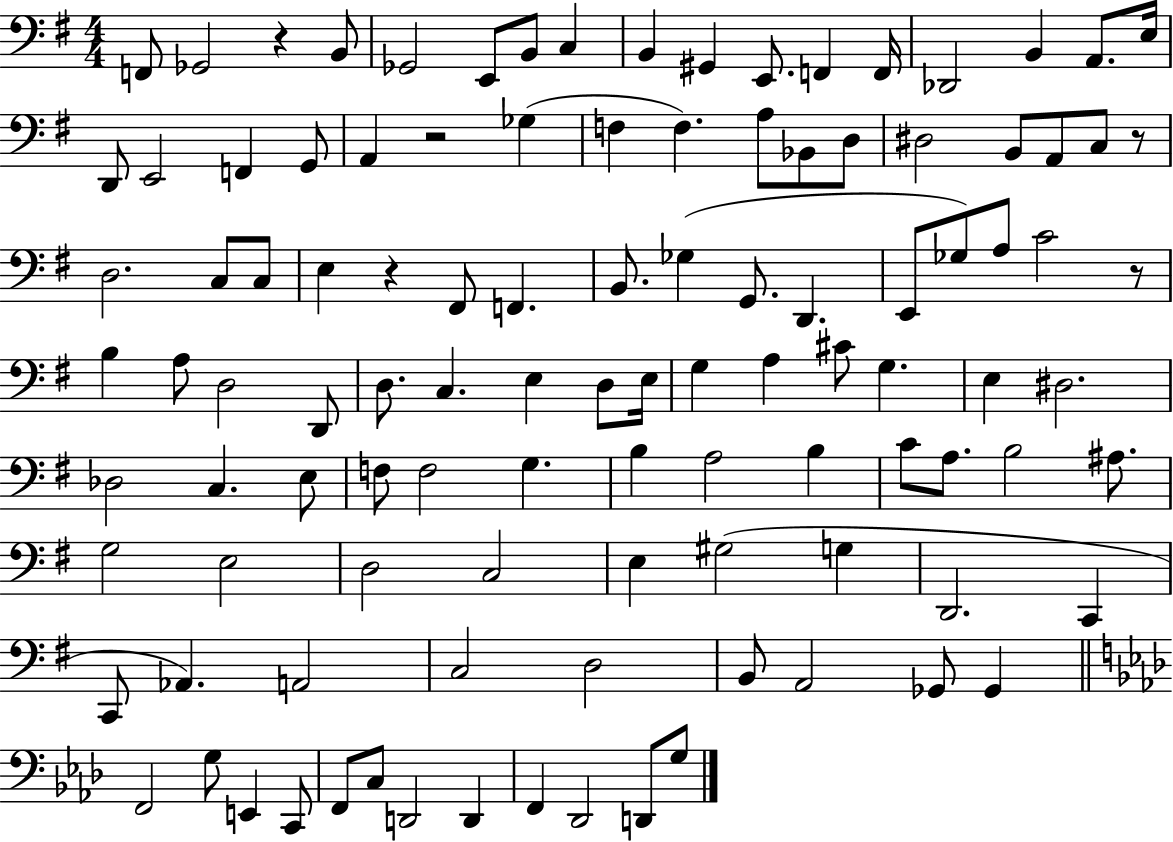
F2/e Gb2/h R/q B2/e Gb2/h E2/e B2/e C3/q B2/q G#2/q E2/e. F2/q F2/s Db2/h B2/q A2/e. E3/s D2/e E2/h F2/q G2/e A2/q R/h Gb3/q F3/q F3/q. A3/e Bb2/e D3/e D#3/h B2/e A2/e C3/e R/e D3/h. C3/e C3/e E3/q R/q F#2/e F2/q. B2/e. Gb3/q G2/e. D2/q. E2/e Gb3/e A3/e C4/h R/e B3/q A3/e D3/h D2/e D3/e. C3/q. E3/q D3/e E3/s G3/q A3/q C#4/e G3/q. E3/q D#3/h. Db3/h C3/q. E3/e F3/e F3/h G3/q. B3/q A3/h B3/q C4/e A3/e. B3/h A#3/e. G3/h E3/h D3/h C3/h E3/q G#3/h G3/q D2/h. C2/q C2/e Ab2/q. A2/h C3/h D3/h B2/e A2/h Gb2/e Gb2/q F2/h G3/e E2/q C2/e F2/e C3/e D2/h D2/q F2/q Db2/h D2/e G3/e